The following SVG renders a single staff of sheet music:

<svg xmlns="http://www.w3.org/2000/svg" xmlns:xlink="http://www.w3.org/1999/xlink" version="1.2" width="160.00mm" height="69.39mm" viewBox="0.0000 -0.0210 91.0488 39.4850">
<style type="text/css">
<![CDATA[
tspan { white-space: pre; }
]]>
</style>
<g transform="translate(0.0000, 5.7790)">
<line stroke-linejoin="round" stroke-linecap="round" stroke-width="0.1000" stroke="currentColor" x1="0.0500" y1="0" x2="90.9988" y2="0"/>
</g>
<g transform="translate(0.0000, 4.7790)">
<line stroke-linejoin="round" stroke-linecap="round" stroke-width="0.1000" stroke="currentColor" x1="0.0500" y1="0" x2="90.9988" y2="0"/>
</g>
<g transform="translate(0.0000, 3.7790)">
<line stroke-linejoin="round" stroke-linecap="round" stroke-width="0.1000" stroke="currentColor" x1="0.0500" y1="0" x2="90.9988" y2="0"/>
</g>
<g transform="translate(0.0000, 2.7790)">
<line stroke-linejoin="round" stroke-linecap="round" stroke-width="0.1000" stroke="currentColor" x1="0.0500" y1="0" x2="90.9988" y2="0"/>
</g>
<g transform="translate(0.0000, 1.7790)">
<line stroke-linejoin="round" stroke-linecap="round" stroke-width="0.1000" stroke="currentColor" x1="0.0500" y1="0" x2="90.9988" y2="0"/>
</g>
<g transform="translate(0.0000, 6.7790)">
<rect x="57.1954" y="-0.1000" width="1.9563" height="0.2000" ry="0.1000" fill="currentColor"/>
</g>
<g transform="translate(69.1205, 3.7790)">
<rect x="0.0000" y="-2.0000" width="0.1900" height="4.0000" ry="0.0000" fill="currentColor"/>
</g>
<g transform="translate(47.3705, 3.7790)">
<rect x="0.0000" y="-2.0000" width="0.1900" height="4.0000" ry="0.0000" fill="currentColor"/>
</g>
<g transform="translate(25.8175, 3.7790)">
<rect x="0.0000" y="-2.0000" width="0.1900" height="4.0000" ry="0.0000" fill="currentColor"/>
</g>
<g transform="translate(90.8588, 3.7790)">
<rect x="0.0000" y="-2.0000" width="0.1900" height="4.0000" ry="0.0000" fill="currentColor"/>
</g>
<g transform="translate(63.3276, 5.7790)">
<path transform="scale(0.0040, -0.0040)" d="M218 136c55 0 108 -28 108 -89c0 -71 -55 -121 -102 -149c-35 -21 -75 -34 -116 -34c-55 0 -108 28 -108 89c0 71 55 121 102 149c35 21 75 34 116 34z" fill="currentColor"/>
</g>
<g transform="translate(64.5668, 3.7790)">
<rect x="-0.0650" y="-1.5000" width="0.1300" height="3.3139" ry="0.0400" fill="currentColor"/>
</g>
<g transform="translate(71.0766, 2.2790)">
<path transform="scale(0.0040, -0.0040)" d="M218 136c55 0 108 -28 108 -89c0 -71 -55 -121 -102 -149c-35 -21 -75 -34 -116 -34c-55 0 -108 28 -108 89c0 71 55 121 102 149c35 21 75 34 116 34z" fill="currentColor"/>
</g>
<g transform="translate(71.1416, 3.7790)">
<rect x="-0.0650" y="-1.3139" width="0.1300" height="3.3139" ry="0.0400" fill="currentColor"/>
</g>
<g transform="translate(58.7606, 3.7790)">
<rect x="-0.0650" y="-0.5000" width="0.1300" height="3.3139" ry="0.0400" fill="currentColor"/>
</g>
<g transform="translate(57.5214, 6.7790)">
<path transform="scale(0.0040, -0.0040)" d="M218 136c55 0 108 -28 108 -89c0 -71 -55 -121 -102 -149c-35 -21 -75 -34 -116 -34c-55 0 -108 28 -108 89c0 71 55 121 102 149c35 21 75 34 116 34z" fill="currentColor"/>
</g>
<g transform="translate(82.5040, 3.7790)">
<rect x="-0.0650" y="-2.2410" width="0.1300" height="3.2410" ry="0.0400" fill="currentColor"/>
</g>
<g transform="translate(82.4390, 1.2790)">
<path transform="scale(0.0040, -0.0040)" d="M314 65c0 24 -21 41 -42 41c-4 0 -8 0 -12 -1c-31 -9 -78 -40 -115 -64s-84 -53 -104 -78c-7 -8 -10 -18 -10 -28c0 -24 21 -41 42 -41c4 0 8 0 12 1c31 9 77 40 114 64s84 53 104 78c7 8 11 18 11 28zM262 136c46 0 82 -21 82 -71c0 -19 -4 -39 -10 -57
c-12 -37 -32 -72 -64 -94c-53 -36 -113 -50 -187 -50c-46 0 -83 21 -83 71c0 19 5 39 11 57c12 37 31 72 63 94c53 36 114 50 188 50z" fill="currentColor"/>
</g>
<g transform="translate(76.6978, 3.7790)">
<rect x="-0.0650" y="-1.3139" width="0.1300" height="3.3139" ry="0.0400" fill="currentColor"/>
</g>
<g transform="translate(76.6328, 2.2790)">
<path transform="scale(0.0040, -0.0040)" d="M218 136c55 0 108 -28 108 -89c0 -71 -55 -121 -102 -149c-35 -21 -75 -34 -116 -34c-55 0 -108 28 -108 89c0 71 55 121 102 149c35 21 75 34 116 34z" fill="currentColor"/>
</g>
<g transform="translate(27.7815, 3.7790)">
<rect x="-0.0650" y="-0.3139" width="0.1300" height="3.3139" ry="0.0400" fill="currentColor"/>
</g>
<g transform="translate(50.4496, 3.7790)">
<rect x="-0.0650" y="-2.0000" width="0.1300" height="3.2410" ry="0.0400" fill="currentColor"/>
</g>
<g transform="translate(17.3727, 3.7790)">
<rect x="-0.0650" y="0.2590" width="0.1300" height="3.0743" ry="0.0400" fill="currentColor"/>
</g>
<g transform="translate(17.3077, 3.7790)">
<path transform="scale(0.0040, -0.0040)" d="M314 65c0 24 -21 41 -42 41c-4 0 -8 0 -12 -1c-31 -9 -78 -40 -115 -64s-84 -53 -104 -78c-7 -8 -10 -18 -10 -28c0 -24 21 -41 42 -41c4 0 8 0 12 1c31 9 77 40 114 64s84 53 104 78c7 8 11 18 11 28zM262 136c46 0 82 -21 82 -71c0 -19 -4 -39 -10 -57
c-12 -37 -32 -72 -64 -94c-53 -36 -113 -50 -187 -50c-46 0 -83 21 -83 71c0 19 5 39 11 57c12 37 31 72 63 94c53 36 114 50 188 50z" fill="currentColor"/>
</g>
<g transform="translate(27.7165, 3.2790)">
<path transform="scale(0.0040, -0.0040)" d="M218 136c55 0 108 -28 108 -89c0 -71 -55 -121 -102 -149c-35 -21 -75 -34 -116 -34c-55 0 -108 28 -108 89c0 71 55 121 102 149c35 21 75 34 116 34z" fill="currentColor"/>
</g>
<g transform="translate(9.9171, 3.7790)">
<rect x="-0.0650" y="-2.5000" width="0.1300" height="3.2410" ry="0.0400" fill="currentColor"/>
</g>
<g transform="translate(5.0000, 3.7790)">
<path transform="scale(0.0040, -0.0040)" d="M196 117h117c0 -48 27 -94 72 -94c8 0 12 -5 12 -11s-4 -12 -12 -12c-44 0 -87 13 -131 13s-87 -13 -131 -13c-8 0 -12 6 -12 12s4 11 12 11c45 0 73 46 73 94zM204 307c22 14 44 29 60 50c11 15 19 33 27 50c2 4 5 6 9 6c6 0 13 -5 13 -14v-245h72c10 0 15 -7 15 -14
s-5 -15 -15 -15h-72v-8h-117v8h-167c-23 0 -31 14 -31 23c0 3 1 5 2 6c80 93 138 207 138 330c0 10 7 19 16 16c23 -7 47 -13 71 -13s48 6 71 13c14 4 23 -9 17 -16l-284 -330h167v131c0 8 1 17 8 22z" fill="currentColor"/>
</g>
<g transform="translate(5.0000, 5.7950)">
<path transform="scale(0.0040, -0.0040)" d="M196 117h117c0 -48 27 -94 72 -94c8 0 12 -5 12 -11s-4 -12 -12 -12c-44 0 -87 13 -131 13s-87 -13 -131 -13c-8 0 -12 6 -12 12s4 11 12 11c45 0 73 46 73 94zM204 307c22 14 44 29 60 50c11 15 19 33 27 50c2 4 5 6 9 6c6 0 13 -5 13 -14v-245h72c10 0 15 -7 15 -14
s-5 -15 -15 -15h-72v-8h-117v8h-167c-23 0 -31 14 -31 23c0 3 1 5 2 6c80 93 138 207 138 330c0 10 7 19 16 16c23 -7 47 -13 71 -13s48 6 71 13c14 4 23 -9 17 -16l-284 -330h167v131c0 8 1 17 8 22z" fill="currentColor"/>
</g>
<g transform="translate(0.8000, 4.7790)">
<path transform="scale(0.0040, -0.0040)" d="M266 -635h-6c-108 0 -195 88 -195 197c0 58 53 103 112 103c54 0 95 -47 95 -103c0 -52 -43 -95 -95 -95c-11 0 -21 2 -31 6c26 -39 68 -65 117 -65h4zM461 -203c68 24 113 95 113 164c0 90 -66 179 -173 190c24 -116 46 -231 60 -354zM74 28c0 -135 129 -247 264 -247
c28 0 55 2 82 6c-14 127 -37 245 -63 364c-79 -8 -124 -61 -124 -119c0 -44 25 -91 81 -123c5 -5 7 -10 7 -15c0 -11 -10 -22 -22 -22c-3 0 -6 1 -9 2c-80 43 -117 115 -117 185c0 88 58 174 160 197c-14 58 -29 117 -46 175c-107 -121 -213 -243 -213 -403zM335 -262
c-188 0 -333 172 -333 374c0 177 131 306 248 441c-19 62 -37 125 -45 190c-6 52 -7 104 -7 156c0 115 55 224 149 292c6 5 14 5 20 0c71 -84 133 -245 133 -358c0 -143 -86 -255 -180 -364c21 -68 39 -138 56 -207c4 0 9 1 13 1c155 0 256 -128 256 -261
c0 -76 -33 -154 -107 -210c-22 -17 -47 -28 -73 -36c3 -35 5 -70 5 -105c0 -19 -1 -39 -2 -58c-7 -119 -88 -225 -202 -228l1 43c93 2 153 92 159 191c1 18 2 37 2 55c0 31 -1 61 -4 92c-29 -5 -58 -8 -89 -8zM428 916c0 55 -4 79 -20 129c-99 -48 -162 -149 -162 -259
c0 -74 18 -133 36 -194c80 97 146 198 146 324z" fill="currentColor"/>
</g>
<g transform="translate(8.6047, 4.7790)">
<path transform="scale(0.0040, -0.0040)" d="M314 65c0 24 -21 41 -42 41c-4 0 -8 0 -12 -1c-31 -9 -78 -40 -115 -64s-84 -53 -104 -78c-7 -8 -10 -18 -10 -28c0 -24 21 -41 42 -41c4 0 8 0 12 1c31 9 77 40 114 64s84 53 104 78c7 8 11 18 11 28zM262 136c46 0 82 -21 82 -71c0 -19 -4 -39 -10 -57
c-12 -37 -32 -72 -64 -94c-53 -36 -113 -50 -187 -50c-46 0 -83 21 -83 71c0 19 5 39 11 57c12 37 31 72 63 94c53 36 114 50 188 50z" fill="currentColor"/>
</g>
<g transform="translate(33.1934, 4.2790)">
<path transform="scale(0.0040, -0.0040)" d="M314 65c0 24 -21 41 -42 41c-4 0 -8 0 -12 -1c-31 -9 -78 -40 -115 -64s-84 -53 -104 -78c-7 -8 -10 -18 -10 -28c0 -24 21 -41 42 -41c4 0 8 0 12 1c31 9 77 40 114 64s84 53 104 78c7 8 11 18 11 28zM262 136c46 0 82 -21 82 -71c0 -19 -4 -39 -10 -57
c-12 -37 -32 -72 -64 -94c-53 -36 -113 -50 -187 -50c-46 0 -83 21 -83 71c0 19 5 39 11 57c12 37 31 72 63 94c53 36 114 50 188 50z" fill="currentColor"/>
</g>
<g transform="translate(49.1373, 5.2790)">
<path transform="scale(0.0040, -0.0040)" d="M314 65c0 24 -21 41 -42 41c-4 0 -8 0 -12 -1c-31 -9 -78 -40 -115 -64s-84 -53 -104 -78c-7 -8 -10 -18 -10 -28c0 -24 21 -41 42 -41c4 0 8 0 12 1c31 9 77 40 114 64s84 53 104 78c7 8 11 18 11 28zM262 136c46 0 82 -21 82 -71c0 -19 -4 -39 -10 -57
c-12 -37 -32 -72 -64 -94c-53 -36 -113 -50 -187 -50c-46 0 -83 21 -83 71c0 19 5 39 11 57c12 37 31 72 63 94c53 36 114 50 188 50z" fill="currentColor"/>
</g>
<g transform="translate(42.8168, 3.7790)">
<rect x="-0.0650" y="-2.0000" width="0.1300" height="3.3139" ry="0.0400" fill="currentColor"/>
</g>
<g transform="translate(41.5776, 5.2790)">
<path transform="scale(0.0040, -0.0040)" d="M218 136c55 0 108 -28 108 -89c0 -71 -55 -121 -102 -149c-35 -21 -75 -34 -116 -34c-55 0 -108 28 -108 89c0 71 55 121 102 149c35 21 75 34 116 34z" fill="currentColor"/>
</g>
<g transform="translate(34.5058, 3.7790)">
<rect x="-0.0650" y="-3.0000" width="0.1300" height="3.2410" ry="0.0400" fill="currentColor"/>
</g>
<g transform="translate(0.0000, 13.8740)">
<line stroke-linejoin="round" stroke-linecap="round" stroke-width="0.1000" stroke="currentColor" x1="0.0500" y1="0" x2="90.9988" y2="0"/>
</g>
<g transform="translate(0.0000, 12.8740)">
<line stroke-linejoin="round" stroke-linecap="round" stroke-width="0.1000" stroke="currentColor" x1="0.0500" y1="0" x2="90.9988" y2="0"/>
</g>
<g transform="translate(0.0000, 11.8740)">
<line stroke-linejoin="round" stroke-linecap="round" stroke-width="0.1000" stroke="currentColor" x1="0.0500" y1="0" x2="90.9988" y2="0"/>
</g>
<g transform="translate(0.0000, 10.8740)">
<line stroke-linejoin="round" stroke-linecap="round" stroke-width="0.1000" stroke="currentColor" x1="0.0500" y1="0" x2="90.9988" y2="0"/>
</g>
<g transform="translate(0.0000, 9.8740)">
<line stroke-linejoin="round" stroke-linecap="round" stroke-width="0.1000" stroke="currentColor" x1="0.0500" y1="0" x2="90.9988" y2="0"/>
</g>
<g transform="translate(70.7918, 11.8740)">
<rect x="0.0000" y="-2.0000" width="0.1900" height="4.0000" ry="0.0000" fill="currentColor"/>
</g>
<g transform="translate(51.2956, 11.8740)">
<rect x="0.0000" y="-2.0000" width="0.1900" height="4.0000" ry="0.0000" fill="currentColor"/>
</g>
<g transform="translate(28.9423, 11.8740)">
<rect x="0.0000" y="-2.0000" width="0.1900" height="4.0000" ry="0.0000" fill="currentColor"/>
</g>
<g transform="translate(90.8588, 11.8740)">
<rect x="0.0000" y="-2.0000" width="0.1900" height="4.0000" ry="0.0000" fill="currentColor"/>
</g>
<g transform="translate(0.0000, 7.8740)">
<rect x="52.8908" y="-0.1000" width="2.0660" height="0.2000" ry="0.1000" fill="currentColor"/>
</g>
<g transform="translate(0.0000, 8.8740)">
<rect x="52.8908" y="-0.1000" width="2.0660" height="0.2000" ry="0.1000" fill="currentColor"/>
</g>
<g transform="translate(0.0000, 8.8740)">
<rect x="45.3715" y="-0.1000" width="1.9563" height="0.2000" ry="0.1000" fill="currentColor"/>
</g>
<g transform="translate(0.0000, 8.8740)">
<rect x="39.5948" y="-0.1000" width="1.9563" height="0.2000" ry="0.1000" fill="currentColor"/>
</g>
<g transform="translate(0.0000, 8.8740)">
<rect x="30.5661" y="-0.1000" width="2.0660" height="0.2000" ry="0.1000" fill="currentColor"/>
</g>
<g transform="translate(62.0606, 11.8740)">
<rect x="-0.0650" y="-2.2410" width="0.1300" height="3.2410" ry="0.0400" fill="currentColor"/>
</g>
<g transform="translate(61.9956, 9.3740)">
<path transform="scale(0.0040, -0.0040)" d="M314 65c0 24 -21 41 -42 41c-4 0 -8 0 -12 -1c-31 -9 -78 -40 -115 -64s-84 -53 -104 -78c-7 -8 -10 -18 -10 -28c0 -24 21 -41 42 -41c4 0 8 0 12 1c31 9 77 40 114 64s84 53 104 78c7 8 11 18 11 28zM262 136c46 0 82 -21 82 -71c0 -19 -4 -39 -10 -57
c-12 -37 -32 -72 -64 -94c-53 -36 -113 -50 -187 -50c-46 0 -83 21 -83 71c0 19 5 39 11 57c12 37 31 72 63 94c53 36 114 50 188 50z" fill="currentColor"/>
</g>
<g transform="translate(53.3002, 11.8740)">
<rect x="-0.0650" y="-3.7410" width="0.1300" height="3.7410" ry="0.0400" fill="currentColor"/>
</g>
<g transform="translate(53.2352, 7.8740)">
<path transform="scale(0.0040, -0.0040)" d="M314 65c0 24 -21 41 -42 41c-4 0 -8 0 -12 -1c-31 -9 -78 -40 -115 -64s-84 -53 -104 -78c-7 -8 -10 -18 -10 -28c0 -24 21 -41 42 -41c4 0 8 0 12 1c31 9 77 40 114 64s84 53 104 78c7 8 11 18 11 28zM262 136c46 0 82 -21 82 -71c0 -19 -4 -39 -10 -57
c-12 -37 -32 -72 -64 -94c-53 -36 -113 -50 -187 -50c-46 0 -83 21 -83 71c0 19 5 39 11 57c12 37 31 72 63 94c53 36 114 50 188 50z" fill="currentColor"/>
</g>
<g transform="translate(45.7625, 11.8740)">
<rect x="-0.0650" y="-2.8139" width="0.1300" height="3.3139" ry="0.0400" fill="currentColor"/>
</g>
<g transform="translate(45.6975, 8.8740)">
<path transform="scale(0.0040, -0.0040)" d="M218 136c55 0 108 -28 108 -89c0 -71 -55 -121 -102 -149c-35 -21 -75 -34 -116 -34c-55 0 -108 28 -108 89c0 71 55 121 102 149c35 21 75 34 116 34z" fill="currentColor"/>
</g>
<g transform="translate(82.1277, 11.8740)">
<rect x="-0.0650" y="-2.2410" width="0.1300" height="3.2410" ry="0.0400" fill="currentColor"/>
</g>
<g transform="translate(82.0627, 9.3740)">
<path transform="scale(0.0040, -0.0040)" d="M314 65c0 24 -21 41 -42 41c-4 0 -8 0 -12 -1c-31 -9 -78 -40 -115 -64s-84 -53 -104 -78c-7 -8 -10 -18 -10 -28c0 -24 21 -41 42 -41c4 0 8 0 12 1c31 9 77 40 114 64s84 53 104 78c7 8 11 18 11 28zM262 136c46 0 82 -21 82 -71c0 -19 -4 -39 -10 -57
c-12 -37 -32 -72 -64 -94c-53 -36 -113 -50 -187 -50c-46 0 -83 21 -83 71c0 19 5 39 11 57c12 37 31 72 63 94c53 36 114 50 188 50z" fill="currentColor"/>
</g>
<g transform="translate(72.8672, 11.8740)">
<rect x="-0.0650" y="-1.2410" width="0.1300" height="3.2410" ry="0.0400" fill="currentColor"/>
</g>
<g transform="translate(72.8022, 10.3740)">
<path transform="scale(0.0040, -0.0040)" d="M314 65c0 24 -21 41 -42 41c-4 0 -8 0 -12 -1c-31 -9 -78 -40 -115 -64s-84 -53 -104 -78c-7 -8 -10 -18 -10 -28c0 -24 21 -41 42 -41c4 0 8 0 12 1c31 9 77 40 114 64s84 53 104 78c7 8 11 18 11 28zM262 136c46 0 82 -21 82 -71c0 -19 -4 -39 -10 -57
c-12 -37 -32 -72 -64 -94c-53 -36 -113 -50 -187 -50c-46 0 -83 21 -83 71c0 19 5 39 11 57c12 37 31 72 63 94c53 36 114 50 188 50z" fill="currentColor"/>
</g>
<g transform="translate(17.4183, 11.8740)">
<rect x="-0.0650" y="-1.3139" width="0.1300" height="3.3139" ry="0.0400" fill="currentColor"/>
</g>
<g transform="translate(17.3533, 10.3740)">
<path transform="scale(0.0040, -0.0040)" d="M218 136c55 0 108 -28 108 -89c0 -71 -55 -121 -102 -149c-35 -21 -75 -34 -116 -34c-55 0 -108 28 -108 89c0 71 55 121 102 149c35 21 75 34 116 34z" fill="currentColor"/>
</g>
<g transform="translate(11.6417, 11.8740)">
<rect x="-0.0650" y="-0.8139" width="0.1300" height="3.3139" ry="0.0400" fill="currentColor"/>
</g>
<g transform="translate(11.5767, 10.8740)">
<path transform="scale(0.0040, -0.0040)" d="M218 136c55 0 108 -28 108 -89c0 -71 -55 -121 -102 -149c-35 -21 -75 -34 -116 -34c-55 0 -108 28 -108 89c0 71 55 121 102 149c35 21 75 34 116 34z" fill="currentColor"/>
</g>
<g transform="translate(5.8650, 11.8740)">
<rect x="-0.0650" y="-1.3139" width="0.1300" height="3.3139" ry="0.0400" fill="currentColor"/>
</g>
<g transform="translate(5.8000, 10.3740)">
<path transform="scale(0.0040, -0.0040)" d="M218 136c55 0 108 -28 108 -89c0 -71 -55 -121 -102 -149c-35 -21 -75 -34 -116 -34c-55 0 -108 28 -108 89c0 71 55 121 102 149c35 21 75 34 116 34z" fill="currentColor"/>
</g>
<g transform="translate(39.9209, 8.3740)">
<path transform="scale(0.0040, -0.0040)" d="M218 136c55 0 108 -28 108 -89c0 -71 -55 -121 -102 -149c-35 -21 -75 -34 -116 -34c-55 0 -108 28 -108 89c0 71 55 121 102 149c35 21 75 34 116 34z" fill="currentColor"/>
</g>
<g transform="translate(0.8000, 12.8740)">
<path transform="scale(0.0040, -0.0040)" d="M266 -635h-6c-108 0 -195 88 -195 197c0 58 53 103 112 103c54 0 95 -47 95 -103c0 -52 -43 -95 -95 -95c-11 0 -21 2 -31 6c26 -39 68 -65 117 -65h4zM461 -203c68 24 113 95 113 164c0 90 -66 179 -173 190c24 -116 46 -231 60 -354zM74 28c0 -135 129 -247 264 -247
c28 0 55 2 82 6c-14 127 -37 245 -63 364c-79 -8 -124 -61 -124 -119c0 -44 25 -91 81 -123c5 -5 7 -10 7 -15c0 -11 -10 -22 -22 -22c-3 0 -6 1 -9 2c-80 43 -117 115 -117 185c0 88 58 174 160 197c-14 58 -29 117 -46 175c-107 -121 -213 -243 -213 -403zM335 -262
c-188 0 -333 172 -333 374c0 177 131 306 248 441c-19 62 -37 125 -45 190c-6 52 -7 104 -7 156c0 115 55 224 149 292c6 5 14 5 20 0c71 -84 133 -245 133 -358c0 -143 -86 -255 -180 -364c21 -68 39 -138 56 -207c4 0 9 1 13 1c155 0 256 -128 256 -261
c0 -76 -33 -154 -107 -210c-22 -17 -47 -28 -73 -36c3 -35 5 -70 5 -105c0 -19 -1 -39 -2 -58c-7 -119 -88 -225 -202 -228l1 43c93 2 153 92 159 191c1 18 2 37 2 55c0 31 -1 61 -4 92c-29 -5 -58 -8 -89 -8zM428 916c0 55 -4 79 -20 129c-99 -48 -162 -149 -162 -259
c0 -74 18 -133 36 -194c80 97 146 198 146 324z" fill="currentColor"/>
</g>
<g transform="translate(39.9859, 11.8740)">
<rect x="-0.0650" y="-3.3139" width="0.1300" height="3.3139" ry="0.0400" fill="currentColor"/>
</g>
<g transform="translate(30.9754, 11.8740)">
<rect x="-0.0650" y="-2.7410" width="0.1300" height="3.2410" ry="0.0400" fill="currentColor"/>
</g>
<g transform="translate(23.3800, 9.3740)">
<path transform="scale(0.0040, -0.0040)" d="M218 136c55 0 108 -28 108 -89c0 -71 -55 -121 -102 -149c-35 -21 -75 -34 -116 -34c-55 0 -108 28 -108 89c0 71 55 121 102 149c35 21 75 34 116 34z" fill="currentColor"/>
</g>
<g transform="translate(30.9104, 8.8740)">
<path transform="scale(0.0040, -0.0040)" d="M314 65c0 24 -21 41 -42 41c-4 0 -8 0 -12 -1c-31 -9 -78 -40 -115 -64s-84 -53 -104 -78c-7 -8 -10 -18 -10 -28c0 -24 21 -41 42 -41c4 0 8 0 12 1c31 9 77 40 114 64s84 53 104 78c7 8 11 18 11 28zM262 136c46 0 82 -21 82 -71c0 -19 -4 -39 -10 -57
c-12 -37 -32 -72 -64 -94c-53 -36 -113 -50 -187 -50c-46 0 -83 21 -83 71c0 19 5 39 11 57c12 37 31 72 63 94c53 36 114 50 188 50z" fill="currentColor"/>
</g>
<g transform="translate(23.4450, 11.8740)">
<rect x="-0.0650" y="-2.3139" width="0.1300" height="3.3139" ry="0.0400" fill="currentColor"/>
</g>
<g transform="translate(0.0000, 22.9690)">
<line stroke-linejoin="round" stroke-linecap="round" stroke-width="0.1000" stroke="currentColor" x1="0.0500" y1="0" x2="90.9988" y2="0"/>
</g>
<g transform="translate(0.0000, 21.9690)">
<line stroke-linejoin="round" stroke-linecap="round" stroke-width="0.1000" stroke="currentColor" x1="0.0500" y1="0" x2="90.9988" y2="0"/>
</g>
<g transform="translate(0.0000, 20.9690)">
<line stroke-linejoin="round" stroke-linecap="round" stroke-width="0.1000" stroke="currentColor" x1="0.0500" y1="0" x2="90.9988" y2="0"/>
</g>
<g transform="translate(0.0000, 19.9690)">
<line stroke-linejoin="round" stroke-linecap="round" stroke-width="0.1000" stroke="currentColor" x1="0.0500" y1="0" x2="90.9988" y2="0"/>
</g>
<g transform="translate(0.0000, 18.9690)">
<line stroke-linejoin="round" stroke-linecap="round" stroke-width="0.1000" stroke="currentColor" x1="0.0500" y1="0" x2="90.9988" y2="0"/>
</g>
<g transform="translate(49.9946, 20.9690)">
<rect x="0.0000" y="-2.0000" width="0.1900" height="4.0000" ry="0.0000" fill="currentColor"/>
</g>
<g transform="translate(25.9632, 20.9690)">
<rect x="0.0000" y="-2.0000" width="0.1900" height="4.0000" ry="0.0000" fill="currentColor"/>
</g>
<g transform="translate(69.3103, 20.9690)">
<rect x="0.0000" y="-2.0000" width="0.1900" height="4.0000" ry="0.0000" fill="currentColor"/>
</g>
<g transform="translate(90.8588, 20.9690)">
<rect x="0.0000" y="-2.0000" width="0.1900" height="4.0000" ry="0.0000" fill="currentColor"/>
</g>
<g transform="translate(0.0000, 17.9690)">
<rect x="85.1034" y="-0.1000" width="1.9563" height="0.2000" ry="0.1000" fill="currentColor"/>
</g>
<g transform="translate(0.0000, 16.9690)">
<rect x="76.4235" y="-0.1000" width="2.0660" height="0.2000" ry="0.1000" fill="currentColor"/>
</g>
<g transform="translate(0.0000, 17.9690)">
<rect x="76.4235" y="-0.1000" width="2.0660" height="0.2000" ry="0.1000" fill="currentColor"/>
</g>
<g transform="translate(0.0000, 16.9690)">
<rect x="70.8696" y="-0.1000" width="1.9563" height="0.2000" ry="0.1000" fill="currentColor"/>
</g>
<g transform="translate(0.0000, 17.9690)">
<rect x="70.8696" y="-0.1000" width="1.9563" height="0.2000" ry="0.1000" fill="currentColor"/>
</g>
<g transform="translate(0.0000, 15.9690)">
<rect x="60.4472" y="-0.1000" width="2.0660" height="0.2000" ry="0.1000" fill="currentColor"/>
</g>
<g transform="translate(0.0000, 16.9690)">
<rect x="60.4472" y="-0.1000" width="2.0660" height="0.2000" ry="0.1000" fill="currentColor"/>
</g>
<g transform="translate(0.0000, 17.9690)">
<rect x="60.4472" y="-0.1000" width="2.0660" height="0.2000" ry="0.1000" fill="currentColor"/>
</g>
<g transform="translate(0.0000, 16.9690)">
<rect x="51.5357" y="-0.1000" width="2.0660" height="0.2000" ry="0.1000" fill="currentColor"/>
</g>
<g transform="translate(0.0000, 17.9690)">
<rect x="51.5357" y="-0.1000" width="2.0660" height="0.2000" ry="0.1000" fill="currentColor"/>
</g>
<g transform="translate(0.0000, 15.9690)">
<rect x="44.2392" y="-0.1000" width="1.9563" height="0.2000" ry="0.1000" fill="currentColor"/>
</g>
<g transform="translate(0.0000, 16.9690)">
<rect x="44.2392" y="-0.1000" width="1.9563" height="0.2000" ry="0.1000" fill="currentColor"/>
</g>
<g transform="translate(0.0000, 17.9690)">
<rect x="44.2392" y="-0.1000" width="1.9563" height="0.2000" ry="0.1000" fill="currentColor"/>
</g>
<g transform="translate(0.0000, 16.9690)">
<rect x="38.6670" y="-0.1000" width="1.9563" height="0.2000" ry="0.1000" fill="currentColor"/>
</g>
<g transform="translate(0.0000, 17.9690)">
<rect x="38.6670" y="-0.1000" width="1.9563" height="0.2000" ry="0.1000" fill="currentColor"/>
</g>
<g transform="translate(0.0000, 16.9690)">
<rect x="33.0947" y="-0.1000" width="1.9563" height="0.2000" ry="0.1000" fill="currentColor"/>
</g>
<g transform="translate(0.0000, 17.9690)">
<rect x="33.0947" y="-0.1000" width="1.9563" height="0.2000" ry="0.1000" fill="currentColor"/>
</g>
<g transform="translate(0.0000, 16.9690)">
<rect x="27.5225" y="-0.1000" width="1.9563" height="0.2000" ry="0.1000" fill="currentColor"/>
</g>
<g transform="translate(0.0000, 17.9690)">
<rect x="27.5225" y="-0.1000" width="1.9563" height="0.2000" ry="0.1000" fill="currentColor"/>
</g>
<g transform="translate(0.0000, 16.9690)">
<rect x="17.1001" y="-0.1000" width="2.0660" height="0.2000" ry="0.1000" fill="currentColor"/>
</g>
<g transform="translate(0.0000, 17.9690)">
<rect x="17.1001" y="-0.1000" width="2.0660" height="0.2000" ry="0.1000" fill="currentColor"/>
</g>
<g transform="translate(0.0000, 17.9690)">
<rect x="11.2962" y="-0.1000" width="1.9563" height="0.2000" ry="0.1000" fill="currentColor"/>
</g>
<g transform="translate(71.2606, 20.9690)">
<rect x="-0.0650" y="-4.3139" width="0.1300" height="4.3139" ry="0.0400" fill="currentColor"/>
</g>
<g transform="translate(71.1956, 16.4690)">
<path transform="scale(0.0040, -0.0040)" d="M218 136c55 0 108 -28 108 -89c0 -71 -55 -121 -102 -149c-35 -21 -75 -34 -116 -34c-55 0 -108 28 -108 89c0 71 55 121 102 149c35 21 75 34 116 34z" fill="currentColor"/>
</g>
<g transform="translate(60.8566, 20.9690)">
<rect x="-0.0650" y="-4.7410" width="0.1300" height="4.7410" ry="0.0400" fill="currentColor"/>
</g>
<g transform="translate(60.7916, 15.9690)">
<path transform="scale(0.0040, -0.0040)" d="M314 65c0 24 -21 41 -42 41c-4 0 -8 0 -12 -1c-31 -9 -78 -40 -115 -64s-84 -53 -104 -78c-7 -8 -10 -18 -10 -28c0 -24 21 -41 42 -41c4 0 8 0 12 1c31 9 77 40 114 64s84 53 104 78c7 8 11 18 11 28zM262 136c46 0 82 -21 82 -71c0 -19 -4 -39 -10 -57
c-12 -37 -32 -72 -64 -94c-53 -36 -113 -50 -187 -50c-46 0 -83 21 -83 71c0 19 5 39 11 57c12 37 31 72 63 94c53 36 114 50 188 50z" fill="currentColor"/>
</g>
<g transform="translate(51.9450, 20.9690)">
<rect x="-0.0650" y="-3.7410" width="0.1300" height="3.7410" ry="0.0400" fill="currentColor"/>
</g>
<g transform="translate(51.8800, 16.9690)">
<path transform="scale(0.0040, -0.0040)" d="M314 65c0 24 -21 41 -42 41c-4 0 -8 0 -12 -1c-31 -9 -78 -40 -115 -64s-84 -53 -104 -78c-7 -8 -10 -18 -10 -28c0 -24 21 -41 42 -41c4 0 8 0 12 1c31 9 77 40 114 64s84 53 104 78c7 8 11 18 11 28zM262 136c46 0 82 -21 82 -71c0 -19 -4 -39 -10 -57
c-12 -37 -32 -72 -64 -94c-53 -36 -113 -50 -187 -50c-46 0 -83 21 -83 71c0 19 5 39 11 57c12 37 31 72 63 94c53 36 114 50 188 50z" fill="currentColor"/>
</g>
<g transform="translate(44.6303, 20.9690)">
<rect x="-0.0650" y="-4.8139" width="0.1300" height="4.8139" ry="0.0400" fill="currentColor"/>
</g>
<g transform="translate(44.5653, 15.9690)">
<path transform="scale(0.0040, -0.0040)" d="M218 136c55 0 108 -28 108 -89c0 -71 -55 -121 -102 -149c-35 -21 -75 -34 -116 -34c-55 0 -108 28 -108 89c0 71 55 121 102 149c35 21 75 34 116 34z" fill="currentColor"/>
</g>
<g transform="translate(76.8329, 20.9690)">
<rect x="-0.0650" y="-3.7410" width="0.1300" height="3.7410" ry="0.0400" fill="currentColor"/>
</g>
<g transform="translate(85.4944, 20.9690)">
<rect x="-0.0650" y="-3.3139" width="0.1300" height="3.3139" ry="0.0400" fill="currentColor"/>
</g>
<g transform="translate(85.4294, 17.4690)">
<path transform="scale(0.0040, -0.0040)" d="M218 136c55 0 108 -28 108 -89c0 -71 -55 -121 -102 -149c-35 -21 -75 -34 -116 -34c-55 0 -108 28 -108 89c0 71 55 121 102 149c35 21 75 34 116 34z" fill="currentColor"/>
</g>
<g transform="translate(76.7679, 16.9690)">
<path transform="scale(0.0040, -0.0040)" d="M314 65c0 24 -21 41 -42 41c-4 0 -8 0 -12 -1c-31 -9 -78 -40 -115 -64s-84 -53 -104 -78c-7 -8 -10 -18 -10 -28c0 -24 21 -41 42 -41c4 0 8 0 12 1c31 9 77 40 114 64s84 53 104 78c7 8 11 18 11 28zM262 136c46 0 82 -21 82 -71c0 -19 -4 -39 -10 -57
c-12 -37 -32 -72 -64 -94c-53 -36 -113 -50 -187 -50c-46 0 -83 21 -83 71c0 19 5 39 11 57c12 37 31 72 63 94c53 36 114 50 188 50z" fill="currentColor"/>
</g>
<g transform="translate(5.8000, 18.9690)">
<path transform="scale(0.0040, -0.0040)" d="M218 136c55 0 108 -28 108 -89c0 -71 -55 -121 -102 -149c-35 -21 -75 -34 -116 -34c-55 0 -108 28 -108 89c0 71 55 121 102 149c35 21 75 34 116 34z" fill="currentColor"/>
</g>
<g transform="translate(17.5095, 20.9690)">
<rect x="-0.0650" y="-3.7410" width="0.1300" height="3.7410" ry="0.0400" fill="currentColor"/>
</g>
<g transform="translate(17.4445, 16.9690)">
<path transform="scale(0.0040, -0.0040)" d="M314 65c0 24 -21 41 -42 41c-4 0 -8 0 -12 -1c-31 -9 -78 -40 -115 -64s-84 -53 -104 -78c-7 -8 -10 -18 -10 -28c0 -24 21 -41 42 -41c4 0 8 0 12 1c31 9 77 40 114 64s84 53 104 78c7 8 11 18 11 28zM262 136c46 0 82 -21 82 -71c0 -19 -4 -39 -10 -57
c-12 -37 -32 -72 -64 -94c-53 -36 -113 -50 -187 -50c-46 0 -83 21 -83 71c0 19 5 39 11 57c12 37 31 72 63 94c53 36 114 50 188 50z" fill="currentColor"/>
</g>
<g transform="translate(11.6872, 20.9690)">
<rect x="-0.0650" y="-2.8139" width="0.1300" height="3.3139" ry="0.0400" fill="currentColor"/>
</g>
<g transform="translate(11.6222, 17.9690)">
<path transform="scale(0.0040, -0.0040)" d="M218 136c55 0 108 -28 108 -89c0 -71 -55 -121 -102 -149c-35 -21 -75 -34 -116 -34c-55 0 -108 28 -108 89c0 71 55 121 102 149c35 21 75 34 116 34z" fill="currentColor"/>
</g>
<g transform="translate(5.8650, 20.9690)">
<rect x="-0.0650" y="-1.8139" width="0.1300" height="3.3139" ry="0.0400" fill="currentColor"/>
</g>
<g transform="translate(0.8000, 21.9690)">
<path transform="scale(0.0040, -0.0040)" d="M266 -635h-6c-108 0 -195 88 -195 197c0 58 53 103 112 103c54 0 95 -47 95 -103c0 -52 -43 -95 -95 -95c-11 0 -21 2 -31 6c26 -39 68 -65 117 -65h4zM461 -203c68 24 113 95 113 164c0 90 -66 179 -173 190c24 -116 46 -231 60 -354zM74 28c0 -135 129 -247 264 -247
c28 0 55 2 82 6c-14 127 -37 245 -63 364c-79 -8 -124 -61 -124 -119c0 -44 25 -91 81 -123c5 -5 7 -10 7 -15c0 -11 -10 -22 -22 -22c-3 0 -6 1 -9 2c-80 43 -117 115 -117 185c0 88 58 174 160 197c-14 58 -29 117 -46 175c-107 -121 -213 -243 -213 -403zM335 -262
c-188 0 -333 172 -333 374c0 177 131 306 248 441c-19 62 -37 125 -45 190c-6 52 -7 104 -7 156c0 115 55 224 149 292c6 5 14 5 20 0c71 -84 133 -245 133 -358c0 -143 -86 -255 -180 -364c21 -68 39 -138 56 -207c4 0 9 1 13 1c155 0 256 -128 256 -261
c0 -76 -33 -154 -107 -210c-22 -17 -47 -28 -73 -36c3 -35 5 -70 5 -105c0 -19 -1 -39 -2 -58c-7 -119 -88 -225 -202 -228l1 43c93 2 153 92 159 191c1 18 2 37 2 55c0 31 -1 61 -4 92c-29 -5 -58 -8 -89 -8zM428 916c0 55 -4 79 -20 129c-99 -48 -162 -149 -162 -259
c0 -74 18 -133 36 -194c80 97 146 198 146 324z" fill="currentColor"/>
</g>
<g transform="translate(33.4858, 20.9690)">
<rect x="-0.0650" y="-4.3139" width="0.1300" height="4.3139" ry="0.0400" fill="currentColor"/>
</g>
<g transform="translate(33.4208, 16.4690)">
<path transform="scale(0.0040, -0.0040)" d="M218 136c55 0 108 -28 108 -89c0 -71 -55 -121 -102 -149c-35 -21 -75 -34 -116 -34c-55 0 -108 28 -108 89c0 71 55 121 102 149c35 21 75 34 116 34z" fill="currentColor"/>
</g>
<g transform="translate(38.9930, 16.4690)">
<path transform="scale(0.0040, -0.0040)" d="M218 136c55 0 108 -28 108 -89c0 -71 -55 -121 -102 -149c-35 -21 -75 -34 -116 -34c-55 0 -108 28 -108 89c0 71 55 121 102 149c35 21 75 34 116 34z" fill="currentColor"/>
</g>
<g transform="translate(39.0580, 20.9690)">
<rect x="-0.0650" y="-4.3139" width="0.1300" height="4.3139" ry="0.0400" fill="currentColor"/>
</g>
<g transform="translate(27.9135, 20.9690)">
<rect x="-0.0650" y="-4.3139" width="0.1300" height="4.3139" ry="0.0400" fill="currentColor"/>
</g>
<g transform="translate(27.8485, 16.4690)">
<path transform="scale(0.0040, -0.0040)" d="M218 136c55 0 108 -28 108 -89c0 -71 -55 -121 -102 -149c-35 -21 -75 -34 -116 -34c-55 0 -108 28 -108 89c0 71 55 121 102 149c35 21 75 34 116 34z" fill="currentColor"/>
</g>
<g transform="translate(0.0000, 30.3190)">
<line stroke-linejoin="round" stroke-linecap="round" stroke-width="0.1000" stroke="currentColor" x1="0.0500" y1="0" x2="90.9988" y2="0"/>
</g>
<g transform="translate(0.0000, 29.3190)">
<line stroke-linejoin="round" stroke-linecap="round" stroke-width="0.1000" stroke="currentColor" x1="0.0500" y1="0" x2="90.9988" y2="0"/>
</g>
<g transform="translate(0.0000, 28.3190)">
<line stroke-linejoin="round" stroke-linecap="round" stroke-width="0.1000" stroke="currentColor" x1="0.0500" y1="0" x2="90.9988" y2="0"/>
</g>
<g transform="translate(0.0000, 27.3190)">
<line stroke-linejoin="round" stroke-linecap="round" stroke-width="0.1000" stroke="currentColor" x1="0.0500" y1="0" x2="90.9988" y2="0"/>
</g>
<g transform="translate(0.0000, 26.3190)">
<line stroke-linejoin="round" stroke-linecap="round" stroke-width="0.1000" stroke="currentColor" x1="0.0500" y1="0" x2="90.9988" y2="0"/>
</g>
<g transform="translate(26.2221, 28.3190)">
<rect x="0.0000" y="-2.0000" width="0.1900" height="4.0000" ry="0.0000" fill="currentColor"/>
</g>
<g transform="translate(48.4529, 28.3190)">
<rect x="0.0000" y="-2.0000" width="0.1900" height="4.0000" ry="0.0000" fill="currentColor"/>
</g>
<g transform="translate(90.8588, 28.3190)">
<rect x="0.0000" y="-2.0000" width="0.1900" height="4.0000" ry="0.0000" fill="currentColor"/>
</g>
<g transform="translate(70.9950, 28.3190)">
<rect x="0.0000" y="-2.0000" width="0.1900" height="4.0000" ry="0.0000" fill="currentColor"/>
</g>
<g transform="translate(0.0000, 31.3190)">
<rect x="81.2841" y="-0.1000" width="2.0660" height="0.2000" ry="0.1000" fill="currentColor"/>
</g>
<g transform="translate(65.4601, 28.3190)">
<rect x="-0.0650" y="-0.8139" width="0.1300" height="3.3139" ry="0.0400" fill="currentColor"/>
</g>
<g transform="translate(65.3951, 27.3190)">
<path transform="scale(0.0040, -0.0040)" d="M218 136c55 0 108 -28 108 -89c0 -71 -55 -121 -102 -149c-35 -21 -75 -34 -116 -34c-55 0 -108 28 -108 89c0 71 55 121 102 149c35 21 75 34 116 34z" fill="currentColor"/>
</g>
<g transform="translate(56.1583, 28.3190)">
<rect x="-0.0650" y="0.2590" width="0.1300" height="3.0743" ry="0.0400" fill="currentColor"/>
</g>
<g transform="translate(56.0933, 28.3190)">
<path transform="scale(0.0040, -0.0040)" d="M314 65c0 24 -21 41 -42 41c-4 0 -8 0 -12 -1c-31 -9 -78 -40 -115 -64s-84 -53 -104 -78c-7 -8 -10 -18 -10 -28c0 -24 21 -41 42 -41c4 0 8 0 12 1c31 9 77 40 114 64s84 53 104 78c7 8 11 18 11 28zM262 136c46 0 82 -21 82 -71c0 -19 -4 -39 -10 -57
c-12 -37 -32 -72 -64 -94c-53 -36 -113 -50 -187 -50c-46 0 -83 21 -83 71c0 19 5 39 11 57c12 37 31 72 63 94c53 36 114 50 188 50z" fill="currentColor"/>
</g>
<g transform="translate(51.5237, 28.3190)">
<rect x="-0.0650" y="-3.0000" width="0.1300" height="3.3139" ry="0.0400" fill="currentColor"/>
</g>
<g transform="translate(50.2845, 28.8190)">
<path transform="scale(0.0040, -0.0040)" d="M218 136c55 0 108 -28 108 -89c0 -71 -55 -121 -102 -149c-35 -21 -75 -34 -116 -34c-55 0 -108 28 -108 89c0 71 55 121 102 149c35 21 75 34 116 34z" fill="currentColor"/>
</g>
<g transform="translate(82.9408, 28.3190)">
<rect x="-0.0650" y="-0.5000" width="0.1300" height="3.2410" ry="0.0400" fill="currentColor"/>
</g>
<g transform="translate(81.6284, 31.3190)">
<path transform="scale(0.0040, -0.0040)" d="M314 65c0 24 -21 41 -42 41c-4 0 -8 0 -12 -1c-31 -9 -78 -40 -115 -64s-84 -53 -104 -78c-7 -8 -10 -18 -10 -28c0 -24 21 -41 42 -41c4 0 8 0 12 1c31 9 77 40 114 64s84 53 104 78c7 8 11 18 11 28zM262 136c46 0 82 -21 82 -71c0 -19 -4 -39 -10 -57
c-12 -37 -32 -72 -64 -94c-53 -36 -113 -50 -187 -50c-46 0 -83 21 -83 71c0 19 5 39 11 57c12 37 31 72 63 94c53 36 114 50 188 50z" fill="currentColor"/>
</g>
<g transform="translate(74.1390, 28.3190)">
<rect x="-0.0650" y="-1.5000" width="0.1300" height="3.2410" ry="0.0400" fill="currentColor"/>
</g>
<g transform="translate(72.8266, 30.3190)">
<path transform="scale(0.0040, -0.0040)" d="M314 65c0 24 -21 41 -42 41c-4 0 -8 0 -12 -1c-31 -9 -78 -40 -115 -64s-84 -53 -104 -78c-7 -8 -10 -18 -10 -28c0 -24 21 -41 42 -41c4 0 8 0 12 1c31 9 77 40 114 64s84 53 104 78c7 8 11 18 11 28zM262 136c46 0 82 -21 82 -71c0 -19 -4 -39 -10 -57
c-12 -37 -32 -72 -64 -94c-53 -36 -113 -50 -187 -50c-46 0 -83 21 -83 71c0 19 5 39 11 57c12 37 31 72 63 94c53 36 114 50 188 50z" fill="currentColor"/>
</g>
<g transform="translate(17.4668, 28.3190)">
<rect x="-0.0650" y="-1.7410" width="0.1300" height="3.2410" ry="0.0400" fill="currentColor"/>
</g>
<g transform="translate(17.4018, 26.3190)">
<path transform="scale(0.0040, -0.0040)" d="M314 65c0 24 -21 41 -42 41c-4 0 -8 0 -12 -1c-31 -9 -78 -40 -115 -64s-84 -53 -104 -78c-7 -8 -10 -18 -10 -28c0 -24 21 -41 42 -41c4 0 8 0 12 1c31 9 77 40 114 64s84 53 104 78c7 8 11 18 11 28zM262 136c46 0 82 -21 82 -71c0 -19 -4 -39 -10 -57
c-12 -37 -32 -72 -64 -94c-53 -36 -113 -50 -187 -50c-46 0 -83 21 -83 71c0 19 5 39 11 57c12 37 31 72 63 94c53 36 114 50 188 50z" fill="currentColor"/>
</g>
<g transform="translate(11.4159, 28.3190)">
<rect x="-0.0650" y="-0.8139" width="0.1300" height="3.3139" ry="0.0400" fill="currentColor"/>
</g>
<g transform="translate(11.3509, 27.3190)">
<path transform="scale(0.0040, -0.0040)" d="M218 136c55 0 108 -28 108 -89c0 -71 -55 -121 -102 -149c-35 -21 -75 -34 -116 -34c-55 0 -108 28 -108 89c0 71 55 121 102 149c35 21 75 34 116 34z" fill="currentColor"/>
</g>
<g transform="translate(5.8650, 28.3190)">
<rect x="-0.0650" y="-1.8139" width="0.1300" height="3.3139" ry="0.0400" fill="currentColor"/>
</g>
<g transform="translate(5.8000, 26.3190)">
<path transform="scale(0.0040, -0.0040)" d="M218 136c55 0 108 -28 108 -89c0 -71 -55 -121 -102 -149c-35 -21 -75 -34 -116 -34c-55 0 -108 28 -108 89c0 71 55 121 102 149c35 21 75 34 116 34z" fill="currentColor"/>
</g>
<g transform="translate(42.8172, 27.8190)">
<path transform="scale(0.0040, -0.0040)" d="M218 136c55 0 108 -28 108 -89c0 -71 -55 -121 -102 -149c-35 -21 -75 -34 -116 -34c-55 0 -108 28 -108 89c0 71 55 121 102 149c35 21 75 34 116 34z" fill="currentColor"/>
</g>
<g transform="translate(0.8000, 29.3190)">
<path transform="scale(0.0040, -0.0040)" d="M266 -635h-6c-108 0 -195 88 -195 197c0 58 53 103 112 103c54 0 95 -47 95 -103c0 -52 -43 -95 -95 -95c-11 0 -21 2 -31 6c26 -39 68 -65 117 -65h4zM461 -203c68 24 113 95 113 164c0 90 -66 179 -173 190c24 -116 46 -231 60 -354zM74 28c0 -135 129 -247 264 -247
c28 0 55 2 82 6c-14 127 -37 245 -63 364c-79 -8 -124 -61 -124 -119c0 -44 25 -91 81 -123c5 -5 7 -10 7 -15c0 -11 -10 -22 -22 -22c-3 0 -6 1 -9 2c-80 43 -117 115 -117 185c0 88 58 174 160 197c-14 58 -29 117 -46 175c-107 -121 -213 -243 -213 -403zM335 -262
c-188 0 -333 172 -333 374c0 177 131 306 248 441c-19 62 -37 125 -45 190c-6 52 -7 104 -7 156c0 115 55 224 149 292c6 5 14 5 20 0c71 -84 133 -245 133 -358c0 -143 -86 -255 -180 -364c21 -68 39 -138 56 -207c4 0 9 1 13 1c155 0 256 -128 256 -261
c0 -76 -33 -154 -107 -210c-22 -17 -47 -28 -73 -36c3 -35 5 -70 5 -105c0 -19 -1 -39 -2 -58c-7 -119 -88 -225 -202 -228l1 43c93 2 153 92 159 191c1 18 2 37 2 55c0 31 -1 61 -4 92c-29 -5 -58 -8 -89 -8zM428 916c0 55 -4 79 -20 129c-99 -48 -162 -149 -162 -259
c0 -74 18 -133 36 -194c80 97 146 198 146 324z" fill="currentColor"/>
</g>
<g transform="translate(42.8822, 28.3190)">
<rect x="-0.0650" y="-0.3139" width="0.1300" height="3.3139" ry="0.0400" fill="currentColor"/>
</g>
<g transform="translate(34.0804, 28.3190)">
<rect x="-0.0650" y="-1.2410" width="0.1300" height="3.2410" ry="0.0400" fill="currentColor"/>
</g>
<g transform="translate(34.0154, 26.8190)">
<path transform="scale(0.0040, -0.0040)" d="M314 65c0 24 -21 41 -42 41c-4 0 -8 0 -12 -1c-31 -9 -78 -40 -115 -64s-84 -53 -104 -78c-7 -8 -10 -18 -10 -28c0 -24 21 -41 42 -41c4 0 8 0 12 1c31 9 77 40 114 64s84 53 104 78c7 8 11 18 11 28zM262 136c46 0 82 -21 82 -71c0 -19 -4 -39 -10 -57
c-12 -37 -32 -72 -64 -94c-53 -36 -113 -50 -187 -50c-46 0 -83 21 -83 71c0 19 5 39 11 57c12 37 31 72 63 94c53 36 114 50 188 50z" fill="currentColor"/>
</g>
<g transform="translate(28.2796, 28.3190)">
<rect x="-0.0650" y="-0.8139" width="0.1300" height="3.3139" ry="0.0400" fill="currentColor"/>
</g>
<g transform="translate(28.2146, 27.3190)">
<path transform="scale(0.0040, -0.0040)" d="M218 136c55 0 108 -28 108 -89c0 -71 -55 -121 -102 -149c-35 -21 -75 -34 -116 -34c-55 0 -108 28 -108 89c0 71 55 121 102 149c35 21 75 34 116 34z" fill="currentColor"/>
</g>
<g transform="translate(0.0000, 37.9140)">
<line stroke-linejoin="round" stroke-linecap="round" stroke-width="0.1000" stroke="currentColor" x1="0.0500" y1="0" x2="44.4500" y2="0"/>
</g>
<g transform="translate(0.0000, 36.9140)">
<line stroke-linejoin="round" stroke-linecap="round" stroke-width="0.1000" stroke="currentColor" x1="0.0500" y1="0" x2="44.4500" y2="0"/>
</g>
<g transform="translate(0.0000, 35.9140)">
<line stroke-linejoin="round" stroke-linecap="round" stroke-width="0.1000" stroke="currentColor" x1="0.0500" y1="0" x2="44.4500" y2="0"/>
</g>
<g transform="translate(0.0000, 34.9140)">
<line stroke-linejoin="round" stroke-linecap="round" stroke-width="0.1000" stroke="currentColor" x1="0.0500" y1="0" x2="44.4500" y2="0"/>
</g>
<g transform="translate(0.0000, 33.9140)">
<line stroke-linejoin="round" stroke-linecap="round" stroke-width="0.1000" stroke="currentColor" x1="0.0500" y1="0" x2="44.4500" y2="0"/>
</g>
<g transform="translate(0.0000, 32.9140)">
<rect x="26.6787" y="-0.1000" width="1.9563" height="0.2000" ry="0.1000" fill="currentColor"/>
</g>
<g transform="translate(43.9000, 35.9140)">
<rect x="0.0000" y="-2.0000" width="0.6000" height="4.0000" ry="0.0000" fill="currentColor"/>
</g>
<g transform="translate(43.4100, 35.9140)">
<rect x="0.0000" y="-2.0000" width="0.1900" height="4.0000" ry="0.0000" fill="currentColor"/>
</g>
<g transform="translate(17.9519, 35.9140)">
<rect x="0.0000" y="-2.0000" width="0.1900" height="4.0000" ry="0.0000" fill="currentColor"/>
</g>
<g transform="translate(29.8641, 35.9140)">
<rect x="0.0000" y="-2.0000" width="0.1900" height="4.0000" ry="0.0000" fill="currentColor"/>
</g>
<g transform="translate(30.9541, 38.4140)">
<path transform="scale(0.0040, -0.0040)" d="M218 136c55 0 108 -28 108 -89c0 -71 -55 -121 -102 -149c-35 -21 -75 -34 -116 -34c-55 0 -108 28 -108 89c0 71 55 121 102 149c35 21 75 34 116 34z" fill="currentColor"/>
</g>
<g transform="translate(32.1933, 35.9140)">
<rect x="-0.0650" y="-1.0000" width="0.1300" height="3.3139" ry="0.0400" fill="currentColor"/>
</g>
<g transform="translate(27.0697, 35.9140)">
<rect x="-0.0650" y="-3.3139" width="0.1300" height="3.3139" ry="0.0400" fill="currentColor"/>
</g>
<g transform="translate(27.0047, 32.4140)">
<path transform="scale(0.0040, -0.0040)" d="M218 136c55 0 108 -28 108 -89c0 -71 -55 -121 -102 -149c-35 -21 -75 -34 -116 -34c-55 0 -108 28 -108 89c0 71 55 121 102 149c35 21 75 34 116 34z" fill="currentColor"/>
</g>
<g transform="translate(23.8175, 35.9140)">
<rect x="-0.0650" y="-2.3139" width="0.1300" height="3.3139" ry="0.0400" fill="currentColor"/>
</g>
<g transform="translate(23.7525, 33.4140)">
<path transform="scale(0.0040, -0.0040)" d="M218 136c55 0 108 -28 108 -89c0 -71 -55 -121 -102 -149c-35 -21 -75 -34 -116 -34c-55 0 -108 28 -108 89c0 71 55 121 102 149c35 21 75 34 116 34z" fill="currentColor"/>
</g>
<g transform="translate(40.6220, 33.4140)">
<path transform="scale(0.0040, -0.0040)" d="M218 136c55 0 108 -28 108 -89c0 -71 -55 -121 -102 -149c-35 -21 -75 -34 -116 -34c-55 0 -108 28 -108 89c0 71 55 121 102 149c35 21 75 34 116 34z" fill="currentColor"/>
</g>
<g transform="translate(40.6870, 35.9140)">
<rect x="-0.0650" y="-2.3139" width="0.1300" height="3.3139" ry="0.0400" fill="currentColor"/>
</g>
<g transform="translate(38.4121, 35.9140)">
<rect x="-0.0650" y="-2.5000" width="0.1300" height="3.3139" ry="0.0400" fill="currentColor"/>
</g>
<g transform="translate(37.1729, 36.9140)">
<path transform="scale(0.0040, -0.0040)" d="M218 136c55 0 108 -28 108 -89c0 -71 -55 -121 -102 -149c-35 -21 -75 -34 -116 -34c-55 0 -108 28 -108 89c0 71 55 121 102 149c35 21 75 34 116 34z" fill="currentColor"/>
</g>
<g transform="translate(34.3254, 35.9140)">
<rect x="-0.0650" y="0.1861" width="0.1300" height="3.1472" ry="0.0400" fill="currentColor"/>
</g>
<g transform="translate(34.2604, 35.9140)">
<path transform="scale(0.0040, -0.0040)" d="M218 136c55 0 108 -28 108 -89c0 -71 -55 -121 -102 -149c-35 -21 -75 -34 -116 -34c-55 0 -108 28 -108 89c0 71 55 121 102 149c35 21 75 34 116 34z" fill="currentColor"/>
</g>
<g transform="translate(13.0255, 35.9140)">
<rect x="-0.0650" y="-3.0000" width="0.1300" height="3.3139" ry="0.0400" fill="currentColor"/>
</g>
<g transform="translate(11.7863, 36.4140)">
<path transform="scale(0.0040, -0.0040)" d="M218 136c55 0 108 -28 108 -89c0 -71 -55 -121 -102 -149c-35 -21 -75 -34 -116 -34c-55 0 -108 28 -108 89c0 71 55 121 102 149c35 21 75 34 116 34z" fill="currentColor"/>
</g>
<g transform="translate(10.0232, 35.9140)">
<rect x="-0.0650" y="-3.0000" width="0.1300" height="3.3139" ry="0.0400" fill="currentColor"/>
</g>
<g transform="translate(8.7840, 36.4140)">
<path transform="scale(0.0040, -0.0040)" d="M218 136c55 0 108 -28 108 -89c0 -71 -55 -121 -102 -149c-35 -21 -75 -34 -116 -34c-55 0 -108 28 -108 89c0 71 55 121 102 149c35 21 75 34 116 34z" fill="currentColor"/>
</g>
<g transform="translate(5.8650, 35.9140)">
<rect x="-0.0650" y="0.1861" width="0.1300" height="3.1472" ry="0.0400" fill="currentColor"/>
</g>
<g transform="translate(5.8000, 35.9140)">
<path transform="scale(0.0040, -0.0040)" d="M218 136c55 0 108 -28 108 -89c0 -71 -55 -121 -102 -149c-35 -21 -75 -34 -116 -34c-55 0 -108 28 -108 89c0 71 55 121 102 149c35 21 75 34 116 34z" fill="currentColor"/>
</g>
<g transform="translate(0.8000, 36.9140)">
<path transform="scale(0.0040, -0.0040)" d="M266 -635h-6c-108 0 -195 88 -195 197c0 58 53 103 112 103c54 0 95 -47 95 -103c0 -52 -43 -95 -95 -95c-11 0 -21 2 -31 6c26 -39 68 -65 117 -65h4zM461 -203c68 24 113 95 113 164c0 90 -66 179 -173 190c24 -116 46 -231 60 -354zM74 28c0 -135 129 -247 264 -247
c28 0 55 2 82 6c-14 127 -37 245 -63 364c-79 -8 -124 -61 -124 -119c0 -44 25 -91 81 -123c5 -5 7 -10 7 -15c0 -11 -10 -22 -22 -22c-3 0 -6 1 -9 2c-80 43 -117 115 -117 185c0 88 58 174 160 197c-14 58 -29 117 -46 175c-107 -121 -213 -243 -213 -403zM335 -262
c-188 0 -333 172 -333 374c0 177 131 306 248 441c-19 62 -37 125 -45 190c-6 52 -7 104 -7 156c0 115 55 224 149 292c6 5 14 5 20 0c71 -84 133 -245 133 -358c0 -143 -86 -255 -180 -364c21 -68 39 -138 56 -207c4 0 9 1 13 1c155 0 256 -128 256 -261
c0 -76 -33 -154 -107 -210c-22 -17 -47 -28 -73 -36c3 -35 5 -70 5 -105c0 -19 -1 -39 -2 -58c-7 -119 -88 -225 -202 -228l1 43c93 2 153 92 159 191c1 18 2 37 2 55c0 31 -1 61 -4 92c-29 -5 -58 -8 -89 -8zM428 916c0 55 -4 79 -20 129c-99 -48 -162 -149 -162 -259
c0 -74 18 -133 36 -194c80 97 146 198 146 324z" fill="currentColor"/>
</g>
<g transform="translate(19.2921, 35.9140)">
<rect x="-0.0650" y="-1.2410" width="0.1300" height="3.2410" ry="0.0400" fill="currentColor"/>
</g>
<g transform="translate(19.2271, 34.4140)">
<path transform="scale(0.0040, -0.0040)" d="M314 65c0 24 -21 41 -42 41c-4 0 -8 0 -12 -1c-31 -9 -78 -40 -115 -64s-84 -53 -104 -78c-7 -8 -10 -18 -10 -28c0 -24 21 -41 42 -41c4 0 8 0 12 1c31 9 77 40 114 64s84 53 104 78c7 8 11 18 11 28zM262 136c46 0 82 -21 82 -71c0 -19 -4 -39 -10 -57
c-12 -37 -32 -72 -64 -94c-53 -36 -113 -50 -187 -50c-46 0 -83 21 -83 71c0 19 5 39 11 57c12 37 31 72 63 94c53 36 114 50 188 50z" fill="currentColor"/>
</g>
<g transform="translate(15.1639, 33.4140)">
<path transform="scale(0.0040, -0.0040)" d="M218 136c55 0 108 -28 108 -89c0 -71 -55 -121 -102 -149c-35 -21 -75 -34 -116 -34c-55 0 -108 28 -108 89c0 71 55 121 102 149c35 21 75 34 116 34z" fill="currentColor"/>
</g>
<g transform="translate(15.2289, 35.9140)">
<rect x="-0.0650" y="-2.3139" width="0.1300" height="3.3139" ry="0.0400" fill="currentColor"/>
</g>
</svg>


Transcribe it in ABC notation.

X:1
T:
M:4/4
L:1/8
K:C
G4 B4 | c2 A4 F2 | F4 C2 E2 | e2 e2 g4 |
e2 d2 e2 g2 | a4 b2 a2 | c'4 g4 | e4 g4 |
f2 a2 c'4 | d'2 d'2 d'2 e'2 | c'4 e'4 | d'2 c'4 b2 |
f2 d2 f4 | d2 e4 c2 | A2 B4 d2 | E4 C4 |
B2 A2 A2 g2 | e4 g2 b2 | D2 B2 G2 g2 |]